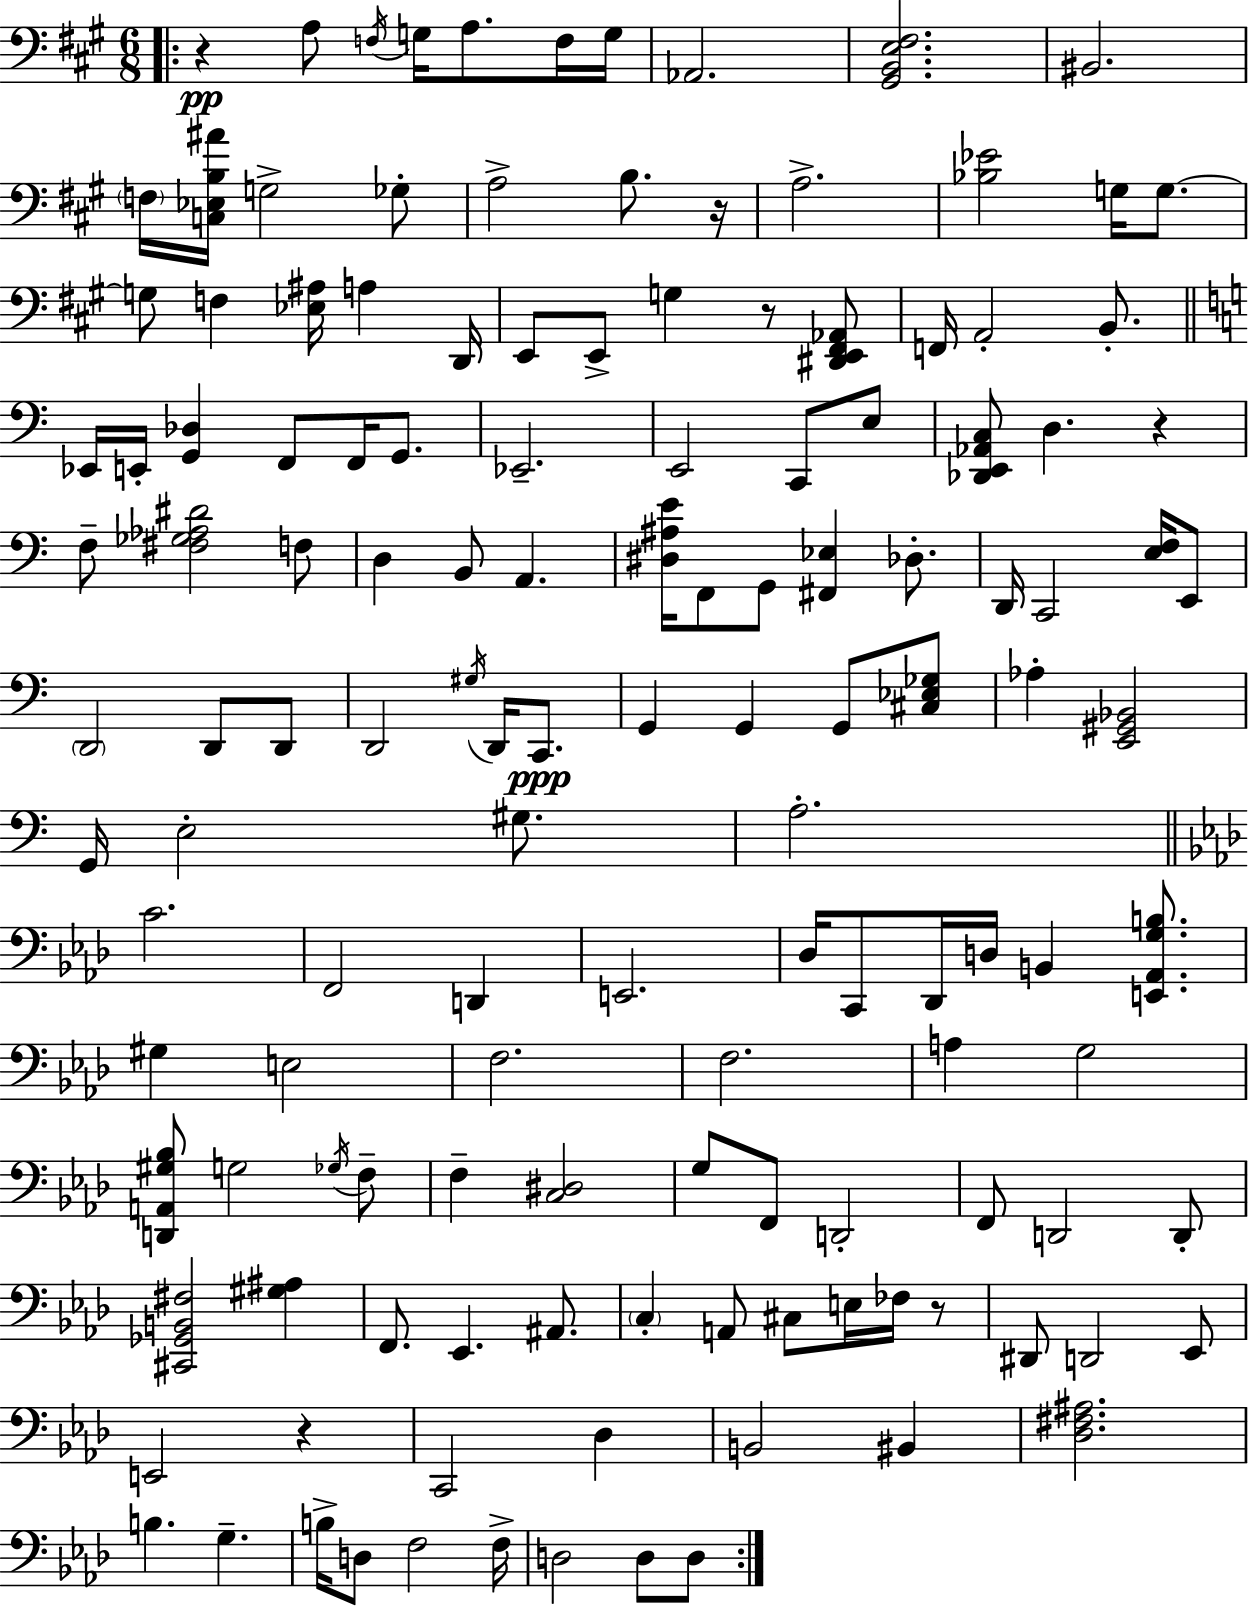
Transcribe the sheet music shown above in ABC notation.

X:1
T:
M:6/8
L:1/8
K:A clef=bass
|: !pp!z2 A, {/=F,/2} =G,/2 A,3/2 =F,/2 =G,/2 | _A,,6 | [G,,B,,E,F,]6 | ^B,,6 |
=F,/2 [=C,_E,B,^A]/2 !accent!=G,4 ._G, | !accent!A,4 B,3/2 z/2 | !accent!A,6 | [_B,_E]4 =G,/2 =G,3/2- |
=G, =F,2 [_E,^A,]/2 =A,2 D,,/2 | E,, !accent!E,, =G,2 z [^D,,E,,F,,_A,,] | =F,,/2 .A,,4 .B,,3/2 ||
K:C clef=bass
_E,,/2 .=E,,/2 [G,,_D,]2 F,, F,,/2 G,,3/2 | !tenuto!_E,,6 | E,,4 C,, E, | [_D,,E,,_A,,C,] =D,3 z2 |
!tenuto!F, [^F,_G,_A,^D]4 =F, | D,2 B,, A,,3 | [^D,^A,E]/2 F,, G,, [^F,,_E,]2 ._D,3/2 | D,,/2 C,,4 [E,F,]/2 E,, |
D,,4 D,, D,, | D,,4 {/^G,/2} D,,/2 !ppp!C,,3/2 | G,,2 G,,2 G,, [^C,_E,_G,] | ._A,2 [E,,^G,,_B,,]4 |
G,,/2 .E,4 ^G,3/2 | .A,6 ||
K:Ab clef=bass
C6 | F,,4 =D,,2 | =E,,6 | D,/2 C,, D,,/2 =D,/2 =B,,2 [=E,,A,,G,=B,]3/2 |
^G,2 =E,4 | F,6 | F,6 | =A,2 G,4 |
[=D,,=A,,^G,B,] =G,4 {/_G,/2} !tenuto!F, | !tenuto!F,2 [C,^D,]4 | G, F,, .=D,,4 | F,, =D,,4 .=D,, |
[^C,,_G,,=B,,^F,]4 [^G,^A,]2 | F,,3/2 E,,3 ^A,,3/2 | .C,2 =A,, ^C, =E,/2 _F,/2 z | ^D,, =D,,4 E,, |
=E,,4 z2 | C,,4 D,2 | =B,,4 ^B,,2 | [D,^F,^A,]6 |
=B,3 !tenuto!G,3 | !accent!=B,/2 =D, F,4 !accent!F,/2 | =D,4 =D, =D, :|